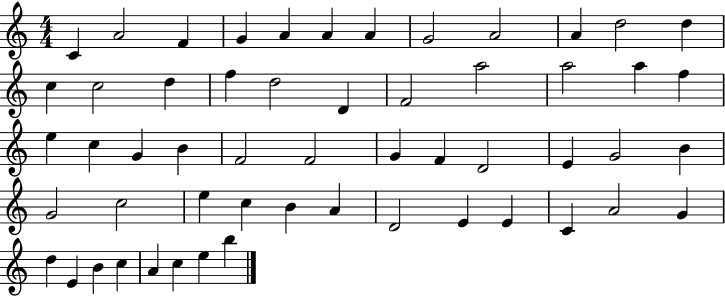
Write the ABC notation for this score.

X:1
T:
M:4/4
L:1/8
K:C
C2 A4 F2 | G2 A2 A2 A2 | G4 A4 | A2 d4 d2 |
c2 c4 d2 | f2 d4 D2 | F4 a4 | a4 a2 f2 |
e2 c2 G2 B2 | F4 F4 | G2 F2 D4 | E2 G4 B2 |
G4 c4 | e2 c2 B2 A2 | D4 E2 E2 | C2 A4 G2 |
d2 E2 B2 c2 | A2 c2 e2 b2 |]